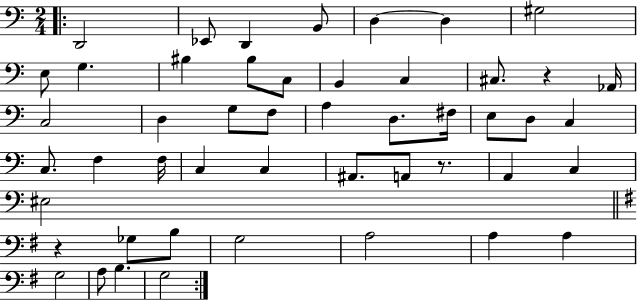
{
  \clef bass
  \numericTimeSignature
  \time 2/4
  \key c \major
  \repeat volta 2 { \bar ".|:" d,2 | ees,8 d,4 b,8 | d4~ d4 | gis2 | \break e8 g4. | bis4 bis8 c8 | b,4 c4 | cis8. r4 aes,16 | \break c2 | d4 g8 f8 | a4 d8. fis16 | e8 d8 c4 | \break c8. f4 f16 | c4 c4 | ais,8. a,8 r8. | a,4 c4 | \break eis2 | \bar "||" \break \key g \major r4 ges8 b8 | g2 | a2 | a4 a4 | \break g2 | a8 b4. | g2 | }
}